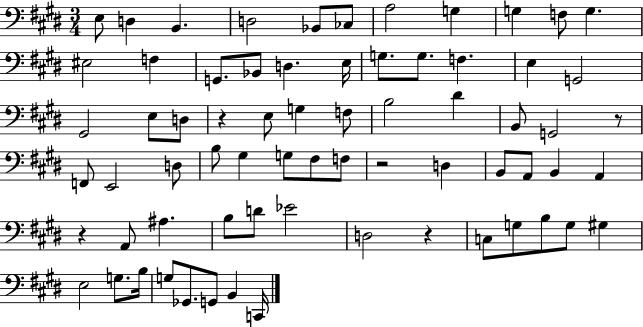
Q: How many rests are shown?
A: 5